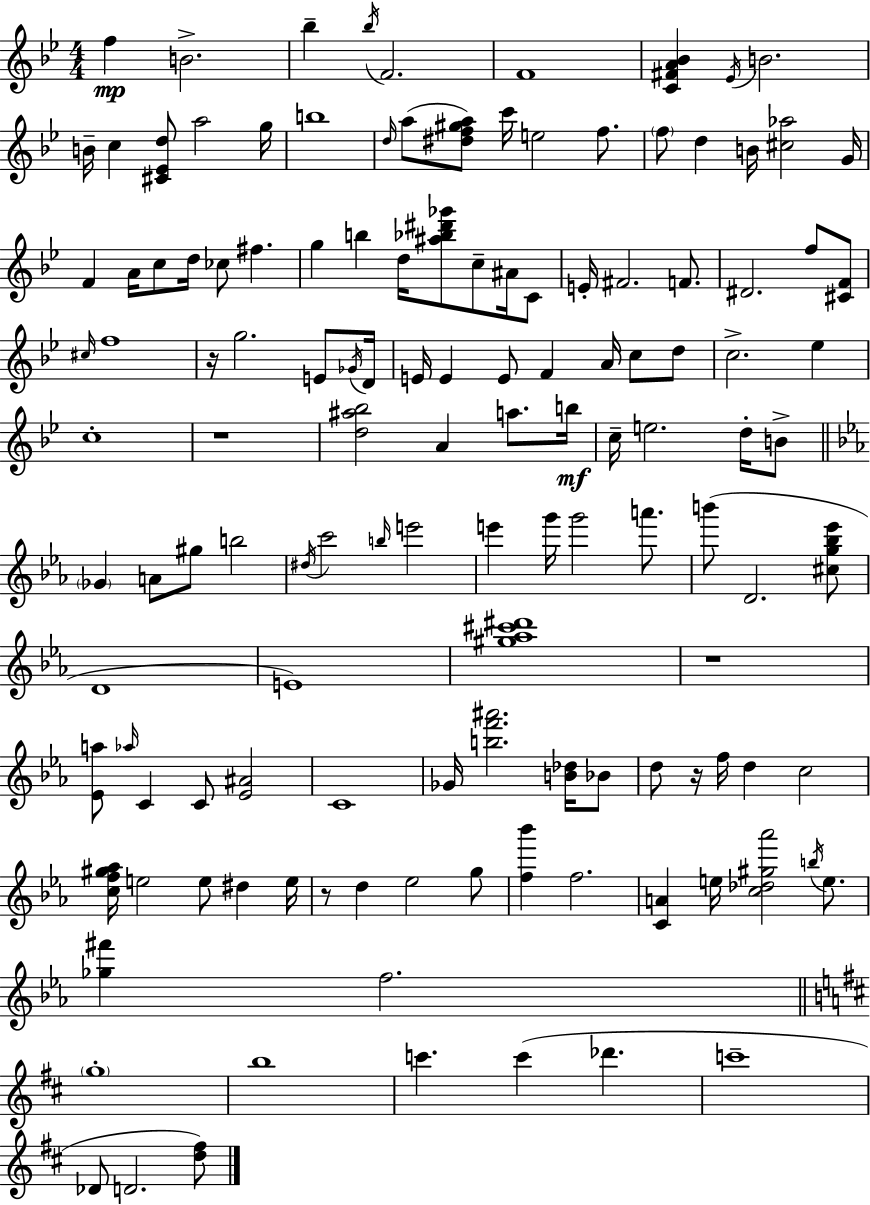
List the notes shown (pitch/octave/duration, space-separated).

F5/q B4/h. Bb5/q {Bb5/s} F4/h. F4/w [C4,F#4,A4,Bb4]/q {Eb4/s} B4/h. B4/s C5/q [C#4,Eb4,D5]/e A5/h G5/s B5/w {D5/s} A5/e [D#5,F5,G#5,A5]/e C6/s E5/h F5/e. F5/e D5/q B4/s [C#5,Ab5]/h G4/s F4/q A4/s C5/e D5/s Cb5/e F#5/q. G5/q B5/q D5/s [A#5,Bb5,D#6,Gb6]/e C5/e A#4/s C4/e E4/s F#4/h. F4/e. D#4/h. F5/e [C#4,F4]/e {C#5/s} F5/w R/s G5/h. E4/e {Gb4/s} D4/s E4/s E4/q E4/e F4/q A4/s C5/e D5/e C5/h. Eb5/q C5/w R/w [D5,A#5,Bb5]/h A4/q A5/e. B5/s C5/s E5/h. D5/s B4/e Gb4/q A4/e G#5/e B5/h {D#5/s} C6/h {B5/s} E6/h E6/q G6/s G6/h A6/e. B6/e D4/h. [C#5,G5,Bb5,Eb6]/e D4/w E4/w [G#5,Ab5,C#6,D#6]/w R/w [Eb4,A5]/e {Ab5/s} C4/q C4/e [Eb4,A#4]/h C4/w Gb4/s [B5,F6,A#6]/h. [B4,Db5]/s Bb4/e D5/e R/s F5/s D5/q C5/h [C5,F5,G#5,Ab5]/s E5/h E5/e D#5/q E5/s R/e D5/q Eb5/h G5/e [F5,Bb6]/q F5/h. [C4,A4]/q E5/s [C5,Db5,G#5,Ab6]/h {B5/s} E5/e. [Gb5,F#6]/q F5/h. G5/w B5/w C6/q. C6/q Db6/q. C6/w Db4/e D4/h. [D5,F#5]/e